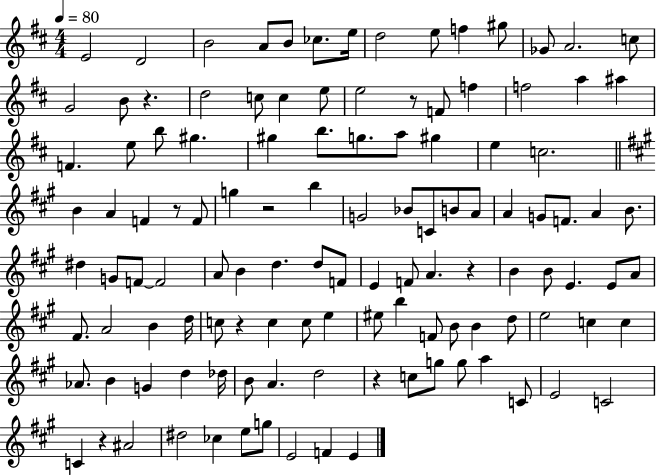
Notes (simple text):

E4/h D4/h B4/h A4/e B4/e Cb5/e. E5/s D5/h E5/e F5/q G#5/e Gb4/e A4/h. C5/e G4/h B4/e R/q. D5/h C5/e C5/q E5/e E5/h R/e F4/e F5/q F5/h A5/q A#5/q F4/q. E5/e B5/e G#5/q. G#5/q B5/e. G5/e. A5/e G#5/q E5/q C5/h. B4/q A4/q F4/q R/e F4/e G5/q R/h B5/q G4/h Bb4/e C4/e B4/e A4/e A4/q G4/e F4/e. A4/q B4/e. D#5/q G4/e F4/e F4/h A4/e B4/q D5/q. D5/e F4/e E4/q F4/e A4/q. R/q B4/q B4/e E4/q. E4/e A4/e F#4/e. A4/h B4/q D5/s C5/e R/q C5/q C5/e E5/q E#5/e B5/q F4/e B4/e B4/q D5/e E5/h C5/q C5/q Ab4/e. B4/q G4/q D5/q Db5/s B4/e A4/q. D5/h R/q C5/e G5/e G5/e A5/q C4/e E4/h C4/h C4/q R/q A#4/h D#5/h Cb5/q E5/e G5/e E4/h F4/q E4/q